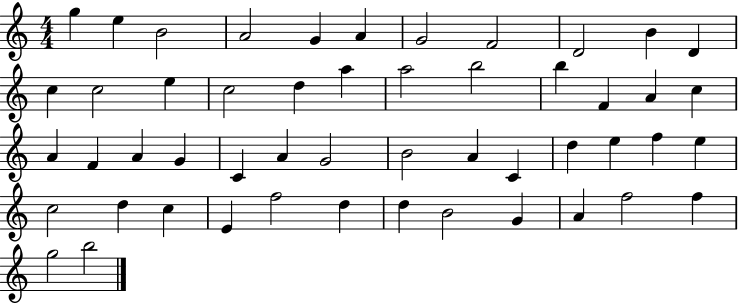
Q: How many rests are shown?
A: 0